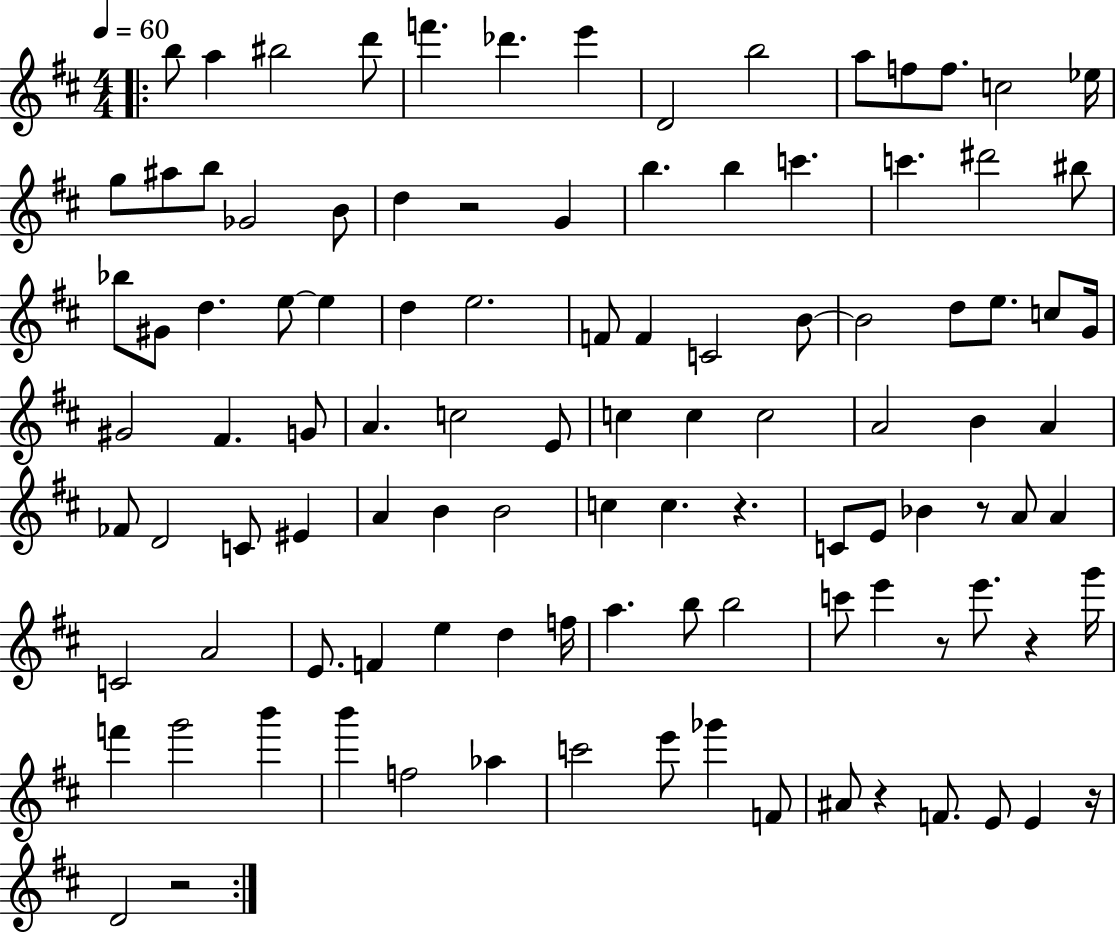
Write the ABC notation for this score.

X:1
T:
M:4/4
L:1/8
Q:1/4=60
K:D
|: b a2 ^b4 d' | =f'3 _d'3 e'2 | D4 b4 | a =f =f3/2 =c4 _e/2 |
g ^a b _G4 B | d2 z4 G2 | b3 b2 =c'3 | =c'3 ^d'4 ^b |
_b ^G d3 e- e2 | d2 e6 | =F =F2 =C4 B- | B4 d e3/2 =c G/2 |
^G4 F3 =G | A3 =c4 E | =c2 =c2 =c4 | A4 B2 A2 |
_F D4 =C ^E2 | A2 B2 B4 | =c2 =c3 z3 | =C E _B2 z A A2 |
=C4 A4 | E3/2 =F2 e2 d2 =f/2 | a3 b b4 | =c' e'2 z e'3/2 z2 g'/2 |
=f'2 g'4 b'2 | b'2 =f4 _a2 | =c'4 e' _g'2 =F | ^A z2 =F3/2 E E2 z/2 |
D4 z4 :|